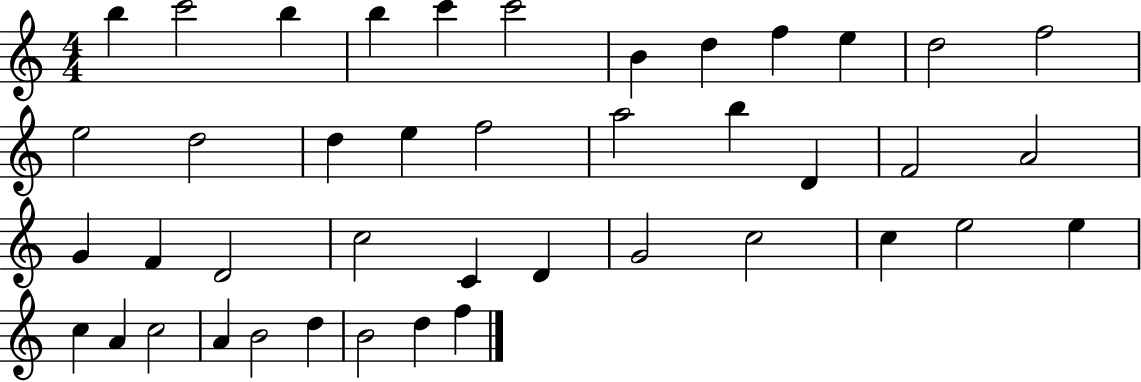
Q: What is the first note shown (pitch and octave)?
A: B5